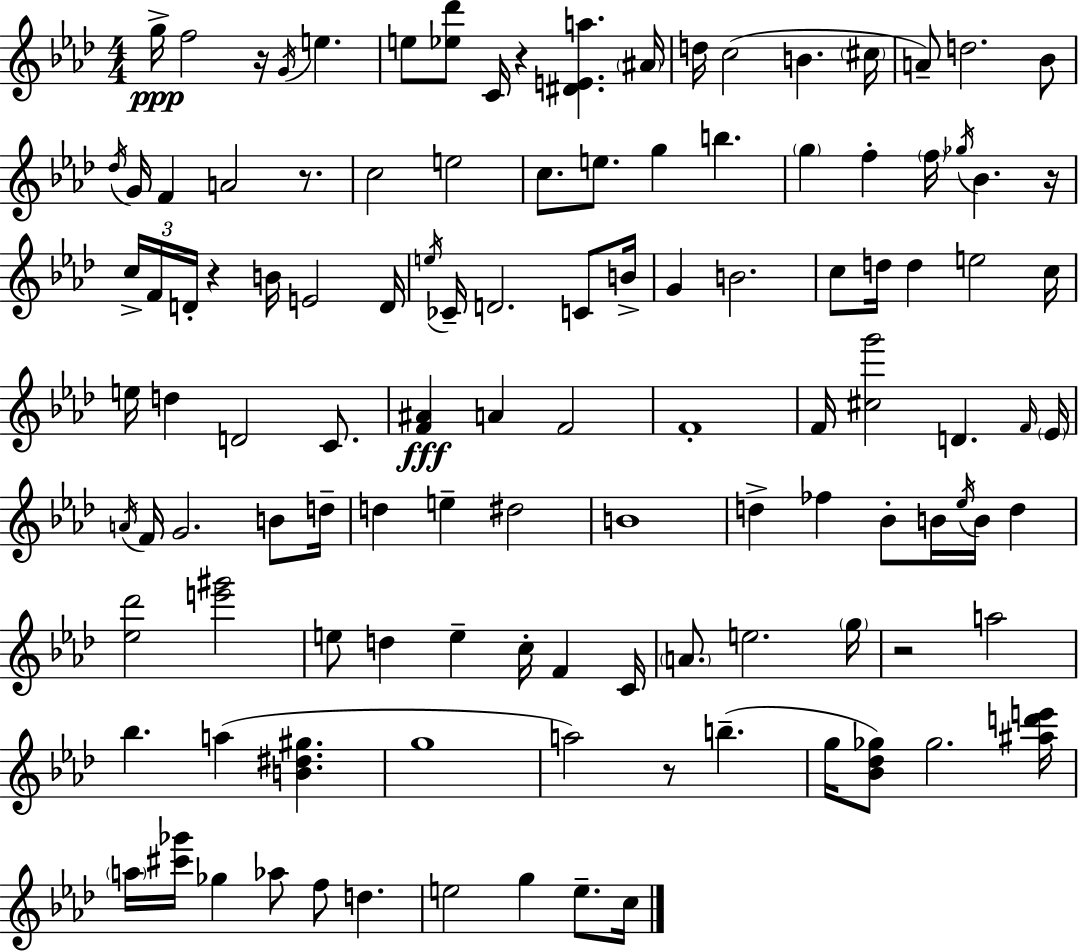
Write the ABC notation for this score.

X:1
T:
M:4/4
L:1/8
K:Ab
!ppp!!accent!g/2 f4 z/2 {/G/2} =e3 | =e [_ed'] C/2 z2 [^D=E=a]3 ^A/2 | =d/2 (c4 =B3 ^c/2 | !tenuto!=A) =d6 B |
{/d/2} G/2 F2 =A4 z3/2 | c4 =e4 | c3/2 =e3/2 g2 =b3 | g2 .f2 f/2 {/_g/2} B3 z/2 |
(3!accent!c/2 F/2 .=D/2 z2 =B/2 =E4 =D/2 | {/=e/2} !tenuto!_C/2 =D6 =C !accent!=B/2 | G2 =B6 | c =d/2 =d2 =e4 c/2 |
=e/2 =d2 =D4 C3/2 | !fff![F^A]2 =A2 F4 | .F8 | F/2 [^cg']4 =D3 {F/2} E/2 |
{/=A/2} F/2 G6 =B !tenuto!=d/2 | =d2 !tenuto!=e2 ^d4 | =B8 | !accent!=d2 _f2 .B =B/2 {/e/2} =B/2 =d2 |
[ed']4 [=e'^g']4 | =e =d2 !tenuto!=e2 .c/2 F2 C/2 | =A3/2 =e6 g/2 | z4 =a4 |
b3 (=a2 [=B^d^g]3 | g8 | =a4) z (!tenuto!=b3 | g/2 [Bd_g]) _g6 [^a=d'=e']/2 |
=a/2 [^c'_g']/2 _g2 _a f =d3 | =e4 g2 !tenuto!=e3/2 c/2 |]